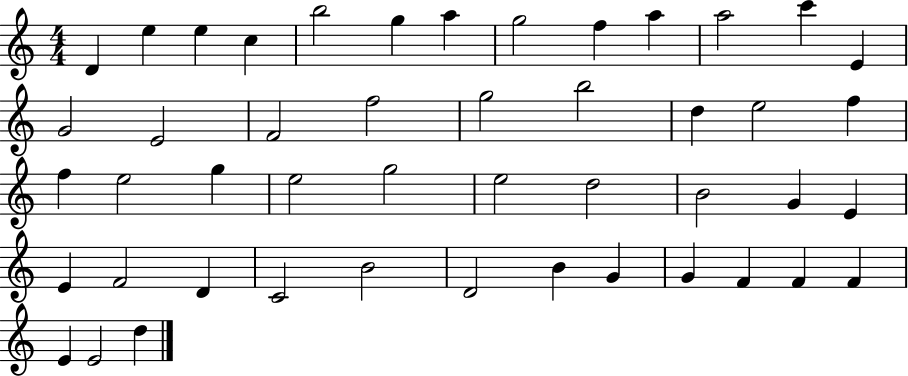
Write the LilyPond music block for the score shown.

{
  \clef treble
  \numericTimeSignature
  \time 4/4
  \key c \major
  d'4 e''4 e''4 c''4 | b''2 g''4 a''4 | g''2 f''4 a''4 | a''2 c'''4 e'4 | \break g'2 e'2 | f'2 f''2 | g''2 b''2 | d''4 e''2 f''4 | \break f''4 e''2 g''4 | e''2 g''2 | e''2 d''2 | b'2 g'4 e'4 | \break e'4 f'2 d'4 | c'2 b'2 | d'2 b'4 g'4 | g'4 f'4 f'4 f'4 | \break e'4 e'2 d''4 | \bar "|."
}